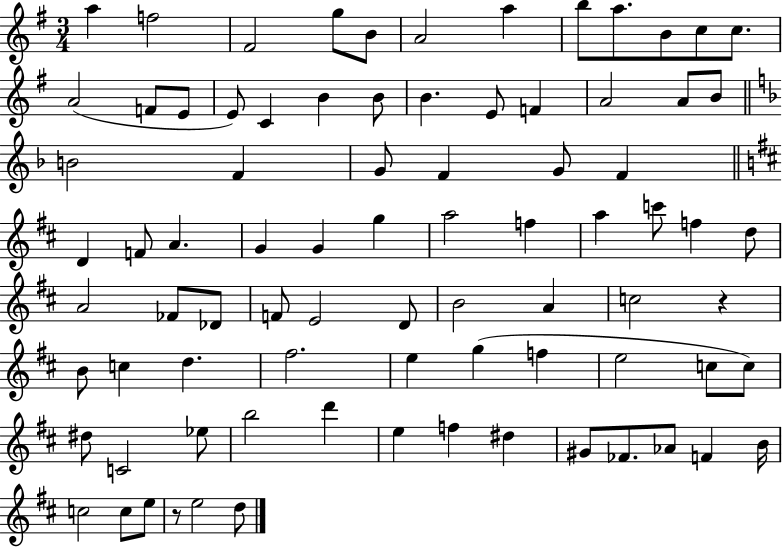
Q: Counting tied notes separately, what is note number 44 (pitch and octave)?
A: A4